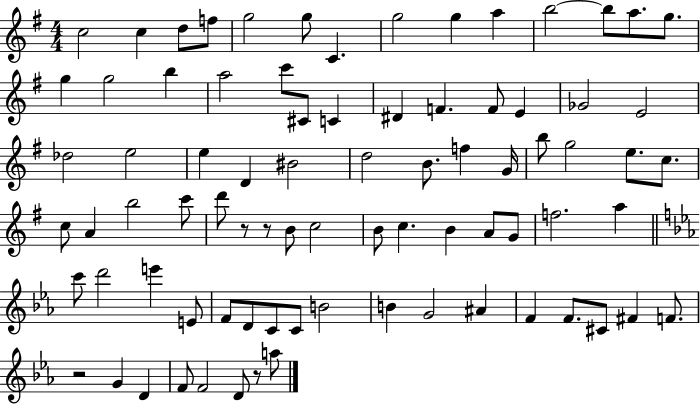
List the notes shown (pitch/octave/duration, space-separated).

C5/h C5/q D5/e F5/e G5/h G5/e C4/q. G5/h G5/q A5/q B5/h B5/e A5/e. G5/e. G5/q G5/h B5/q A5/h C6/e C#4/e C4/q D#4/q F4/q. F4/e E4/q Gb4/h E4/h Db5/h E5/h E5/q D4/q B#4/h D5/h B4/e. F5/q G4/s B5/e G5/h E5/e. C5/e. C5/e A4/q B5/h C6/e D6/e R/e R/e B4/e C5/h B4/e C5/q. B4/q A4/e G4/e F5/h. A5/q C6/e D6/h E6/q E4/e F4/e D4/e C4/e C4/e B4/h B4/q G4/h A#4/q F4/q F4/e. C#4/e F#4/q F4/e. R/h G4/q D4/q F4/e F4/h D4/e R/e A5/e